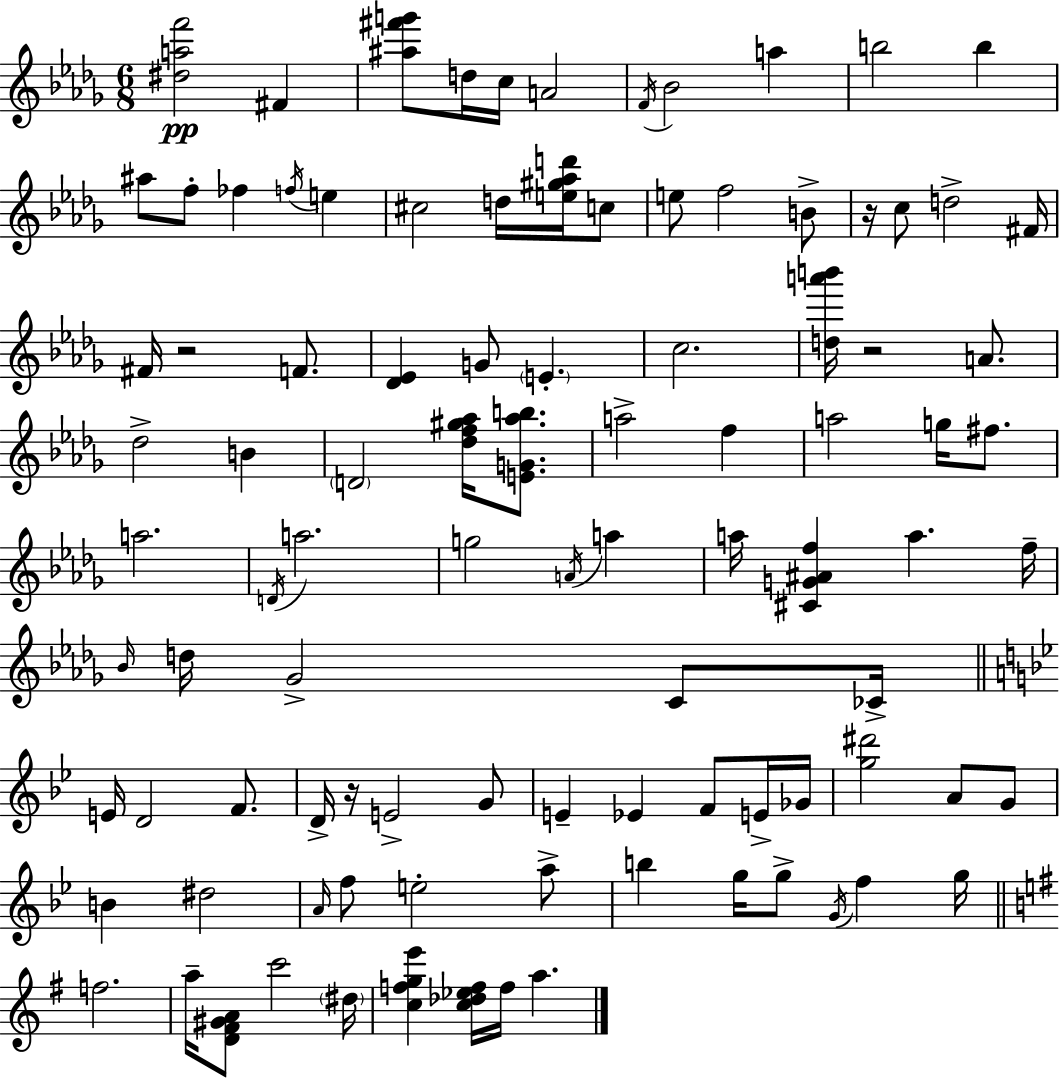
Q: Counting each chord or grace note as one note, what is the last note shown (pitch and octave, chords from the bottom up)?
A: A5